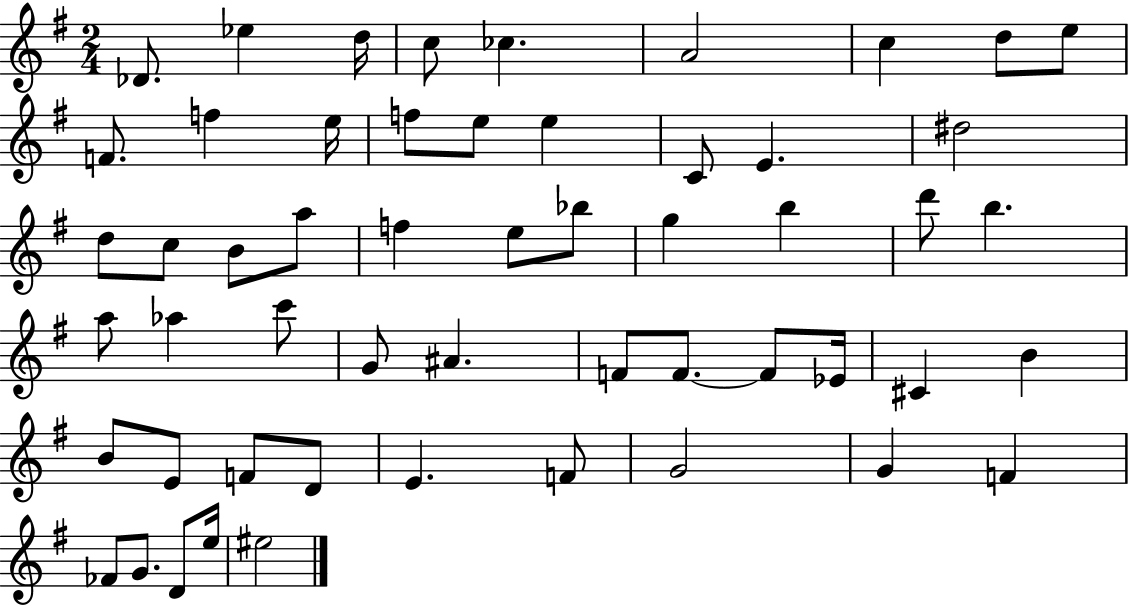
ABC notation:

X:1
T:
M:2/4
L:1/8
K:G
_D3/2 _e2 =d/2 | c _c3 | A4 | c2 d e |
=F3/2 =f2 e/2 | =f e e2 | C E3 | ^d4 |
d c B a | =f2 e _b | g2 b2 | d' b3 |
a _a2 c' | G ^A3 | =F =F3/2- =F _E/2 | ^C2 B2 |
B E =F D | E3 =F | G4 | G2 =F2 |
_F G3/2 D e/2 | ^e4 |]